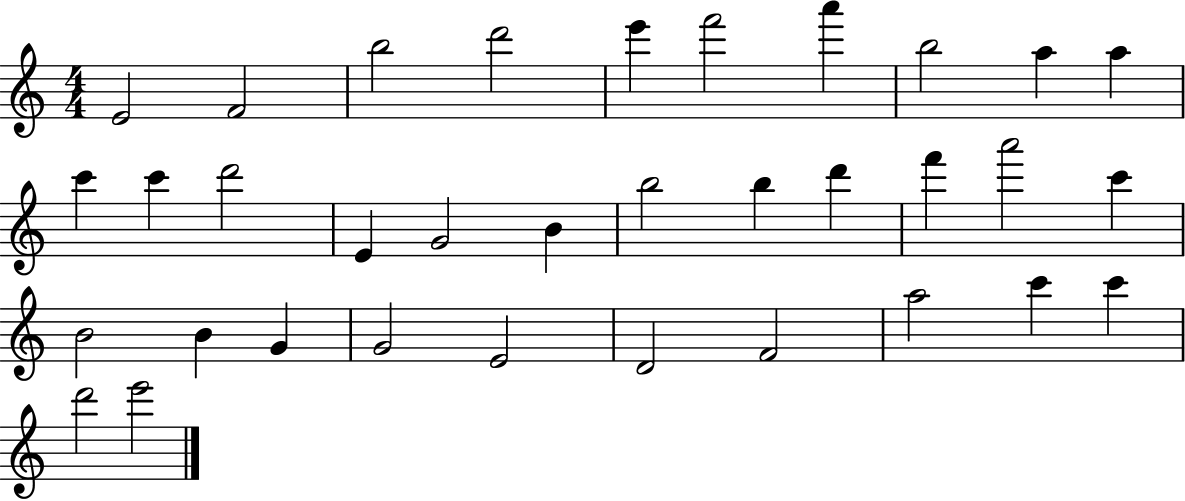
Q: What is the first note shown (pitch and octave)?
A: E4